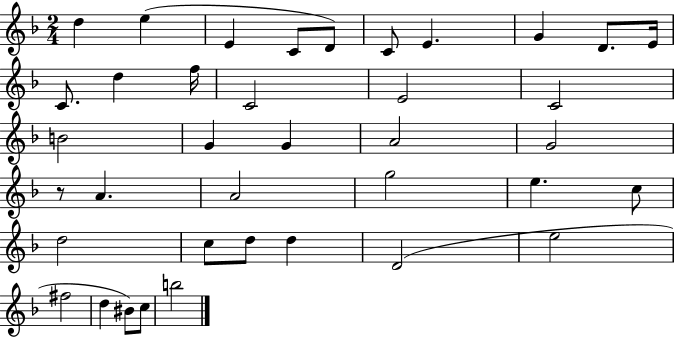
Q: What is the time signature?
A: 2/4